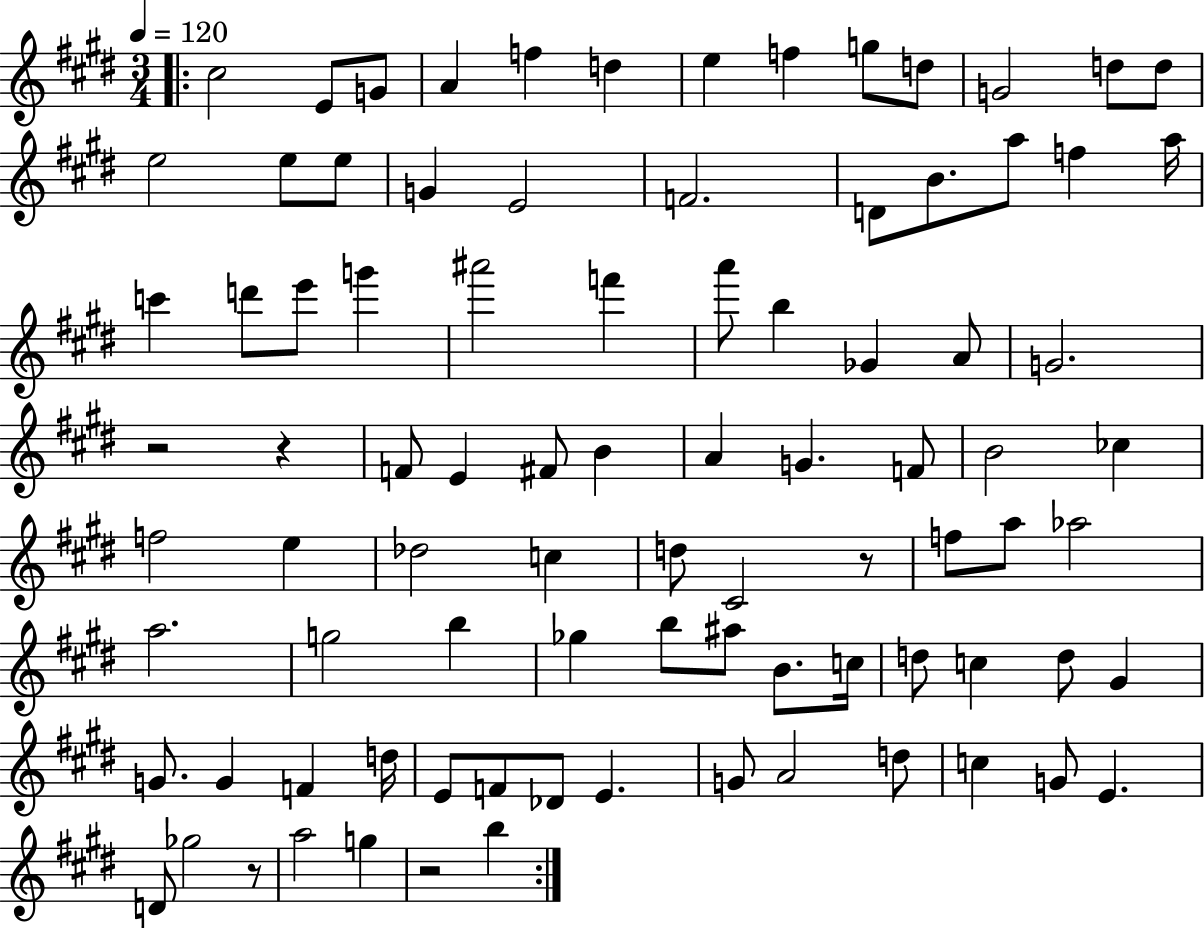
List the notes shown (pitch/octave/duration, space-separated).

C#5/h E4/e G4/e A4/q F5/q D5/q E5/q F5/q G5/e D5/e G4/h D5/e D5/e E5/h E5/e E5/e G4/q E4/h F4/h. D4/e B4/e. A5/e F5/q A5/s C6/q D6/e E6/e G6/q A#6/h F6/q A6/e B5/q Gb4/q A4/e G4/h. R/h R/q F4/e E4/q F#4/e B4/q A4/q G4/q. F4/e B4/h Cb5/q F5/h E5/q Db5/h C5/q D5/e C#4/h R/e F5/e A5/e Ab5/h A5/h. G5/h B5/q Gb5/q B5/e A#5/e B4/e. C5/s D5/e C5/q D5/e G#4/q G4/e. G4/q F4/q D5/s E4/e F4/e Db4/e E4/q. G4/e A4/h D5/e C5/q G4/e E4/q. D4/e Gb5/h R/e A5/h G5/q R/h B5/q